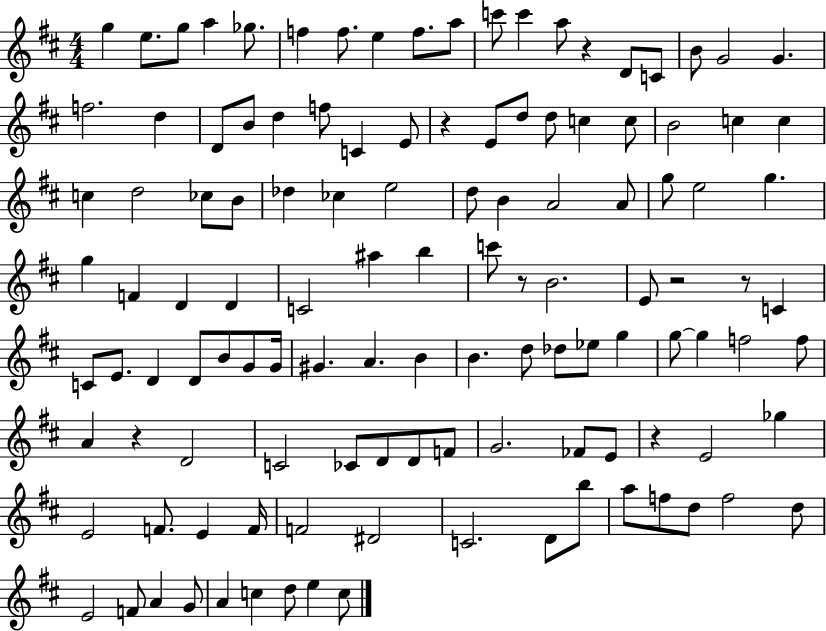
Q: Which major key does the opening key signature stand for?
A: D major